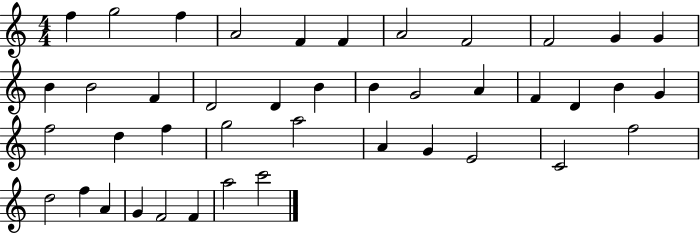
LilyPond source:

{
  \clef treble
  \numericTimeSignature
  \time 4/4
  \key c \major
  f''4 g''2 f''4 | a'2 f'4 f'4 | a'2 f'2 | f'2 g'4 g'4 | \break b'4 b'2 f'4 | d'2 d'4 b'4 | b'4 g'2 a'4 | f'4 d'4 b'4 g'4 | \break f''2 d''4 f''4 | g''2 a''2 | a'4 g'4 e'2 | c'2 f''2 | \break d''2 f''4 a'4 | g'4 f'2 f'4 | a''2 c'''2 | \bar "|."
}